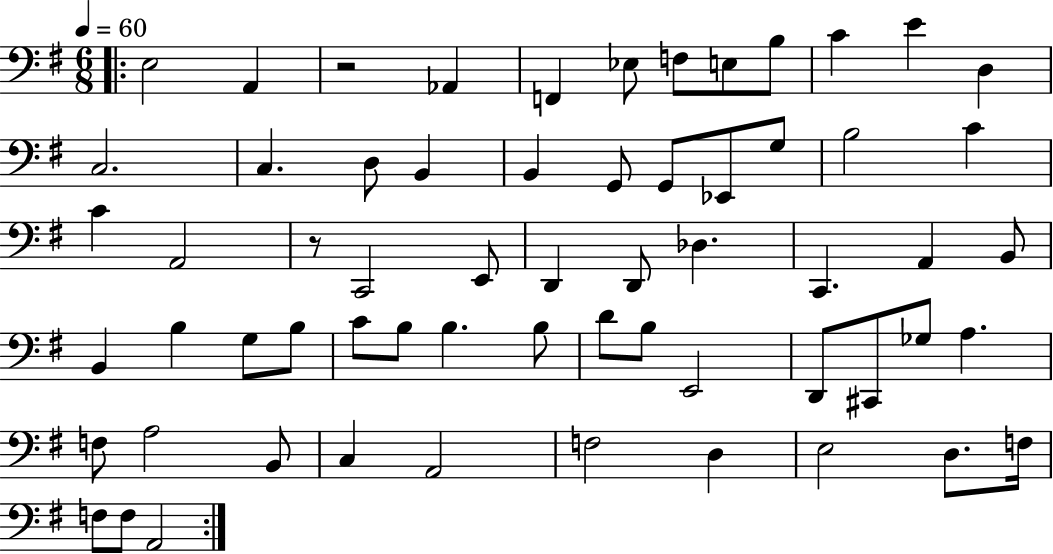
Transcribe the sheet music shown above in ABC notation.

X:1
T:
M:6/8
L:1/8
Q:1/4=60
K:G clef=bass
|: E,4 A,,2 | z4 _A,,2 | =F,,2 _E, =F, =E, B, | C2 E2 D,2 |
C,6 | C,3 D, B,,2 | B,,2 G,, G,, _E,, G, | B,4 C2 |
C2 A,,4 | z C,,4 E,, | D,,2 D,, _D,3 | C,,3 A,,2 B,, |
B,,2 B,2 G, B, | C B, B,3 B, | D B, E,,4 | D,, ^C,, _G, A,3 |
=F, A,4 B,, | C,2 A,,4 | =F,4 D,2 | E,4 D,3/2 =F,/2 |
=F, =F, A,,4 :|